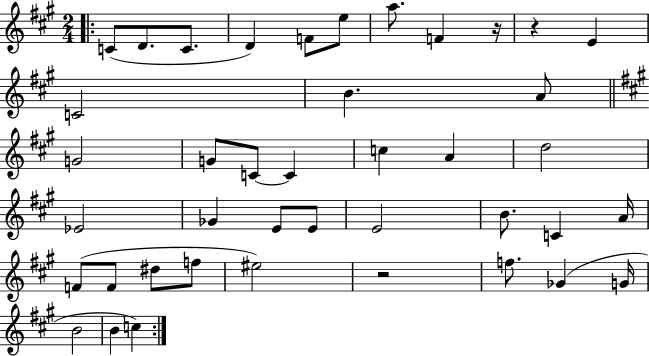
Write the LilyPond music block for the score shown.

{
  \clef treble
  \numericTimeSignature
  \time 2/4
  \key a \major
  \repeat volta 2 { \bar ".|:" c'8( d'8. c'8. | d'4) f'8 e''8 | a''8. f'4 r16 | r4 e'4 | \break c'2 | b'4. a'8 | \bar "||" \break \key a \major g'2 | g'8 c'8~ c'4 | c''4 a'4 | d''2 | \break ees'2 | ges'4 e'8 e'8 | e'2 | b'8. c'4 a'16 | \break f'8( f'8 dis''8 f''8 | eis''2) | r2 | f''8. ges'4( g'16 | \break b'2 | b'4 c''4) | }
}